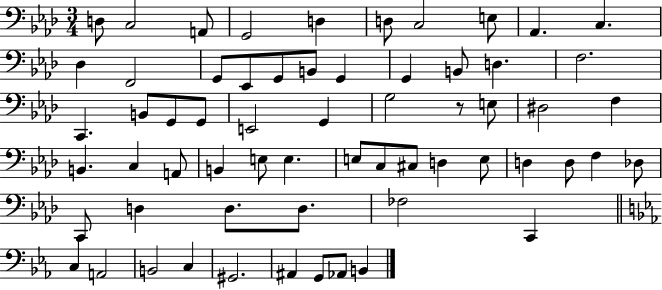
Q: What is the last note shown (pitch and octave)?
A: B2